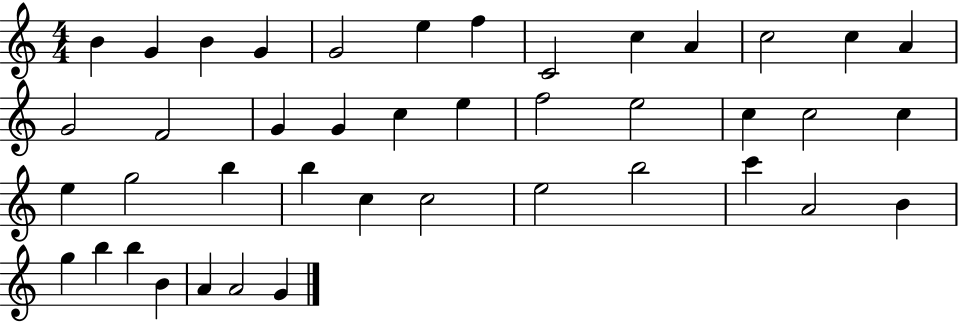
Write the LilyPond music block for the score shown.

{
  \clef treble
  \numericTimeSignature
  \time 4/4
  \key c \major
  b'4 g'4 b'4 g'4 | g'2 e''4 f''4 | c'2 c''4 a'4 | c''2 c''4 a'4 | \break g'2 f'2 | g'4 g'4 c''4 e''4 | f''2 e''2 | c''4 c''2 c''4 | \break e''4 g''2 b''4 | b''4 c''4 c''2 | e''2 b''2 | c'''4 a'2 b'4 | \break g''4 b''4 b''4 b'4 | a'4 a'2 g'4 | \bar "|."
}